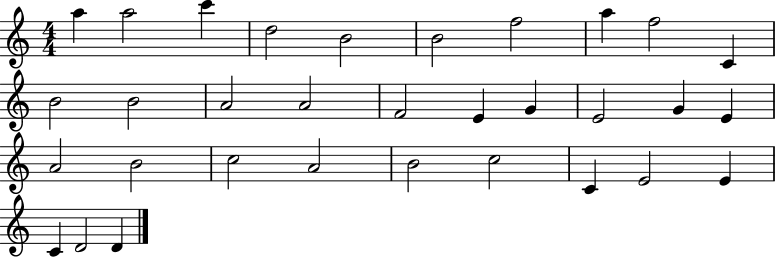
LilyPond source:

{
  \clef treble
  \numericTimeSignature
  \time 4/4
  \key c \major
  a''4 a''2 c'''4 | d''2 b'2 | b'2 f''2 | a''4 f''2 c'4 | \break b'2 b'2 | a'2 a'2 | f'2 e'4 g'4 | e'2 g'4 e'4 | \break a'2 b'2 | c''2 a'2 | b'2 c''2 | c'4 e'2 e'4 | \break c'4 d'2 d'4 | \bar "|."
}